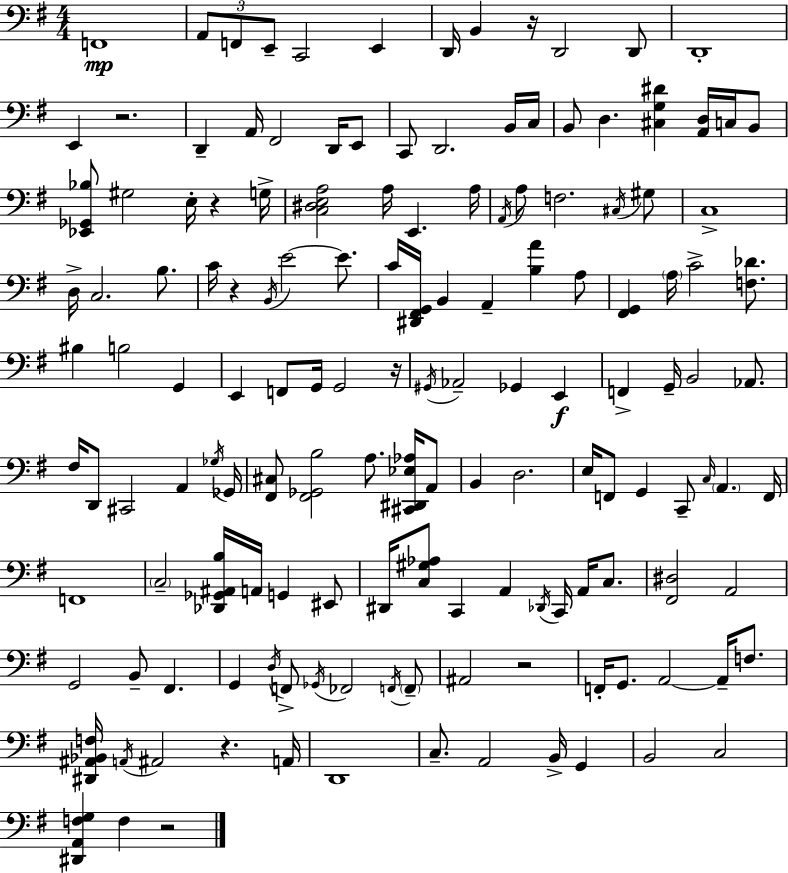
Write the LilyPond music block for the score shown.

{
  \clef bass
  \numericTimeSignature
  \time 4/4
  \key e \minor
  f,1\mp | \tuplet 3/2 { a,8 f,8 e,8-- } c,2 e,4 | d,16 b,4 r16 d,2 d,8 | d,1-. | \break e,4 r2. | d,4-- a,16 fis,2 d,16 e,8 | c,8 d,2. b,16 c16 | b,8 d4. <cis g dis'>4 <a, d>16 c16 b,8 | \break <ees, ges, bes>8 gis2 e16-. r4 g16-> | <c dis e a>2 a16 e,4. a16 | \acciaccatura { a,16 } a8 f2. \acciaccatura { cis16 } gis8 | c1-> | \break d16-> c2. b8. | c'16 r4 \acciaccatura { b,16 } e'2~ e'8. | c'16 <dis, fis, g,>16 b,4 a,4-- <b a'>4 a8 | <fis, g,>4 \parenthesize a16 c'2-> <f des'>8. | \break bis4 b2 g,4 | e,4 f,8 g,16 g,2 r16 | \acciaccatura { gis,16 } aes,2-- ges,4 e,4\f | f,4-> g,16-- b,2 aes,8. | \break fis16 d,8 cis,2 a,4 \acciaccatura { ges16 } ges,16 | <fis, cis>8 <fis, ges, b>2 a8. <cis, dis, ees aes>16 a,8 | b,4 d2. | e16 f,8 g,4 c,8-- \grace { c16 } \parenthesize a,4. f,16 | \break f,1 | \parenthesize c2-- <des, ges, ais, b>16 a,16 g,4 eis,8 | dis,16 <c gis aes>8 c,4 a,4 \acciaccatura { des,16 } c,16 a,16 c8. | <fis, dis>2 a,2 | \break g,2 b,8-- fis,4. | g,4 \acciaccatura { d16 } f,8-> \acciaccatura { ges,16 } fes,2 \acciaccatura { f,16 } \parenthesize f,8-- | ais,2 r2 | f,16-. g,8. a,2~ a,16-- f8. | \break <dis, ais, bes, f>16 \acciaccatura { a,16 } ais,2 r4. a,16 | d,1 | c8.-- a,2 b,16-> g,4 | b,2 c2 | \break <dis, a, f g>4 f4 r2 | \bar "|."
}